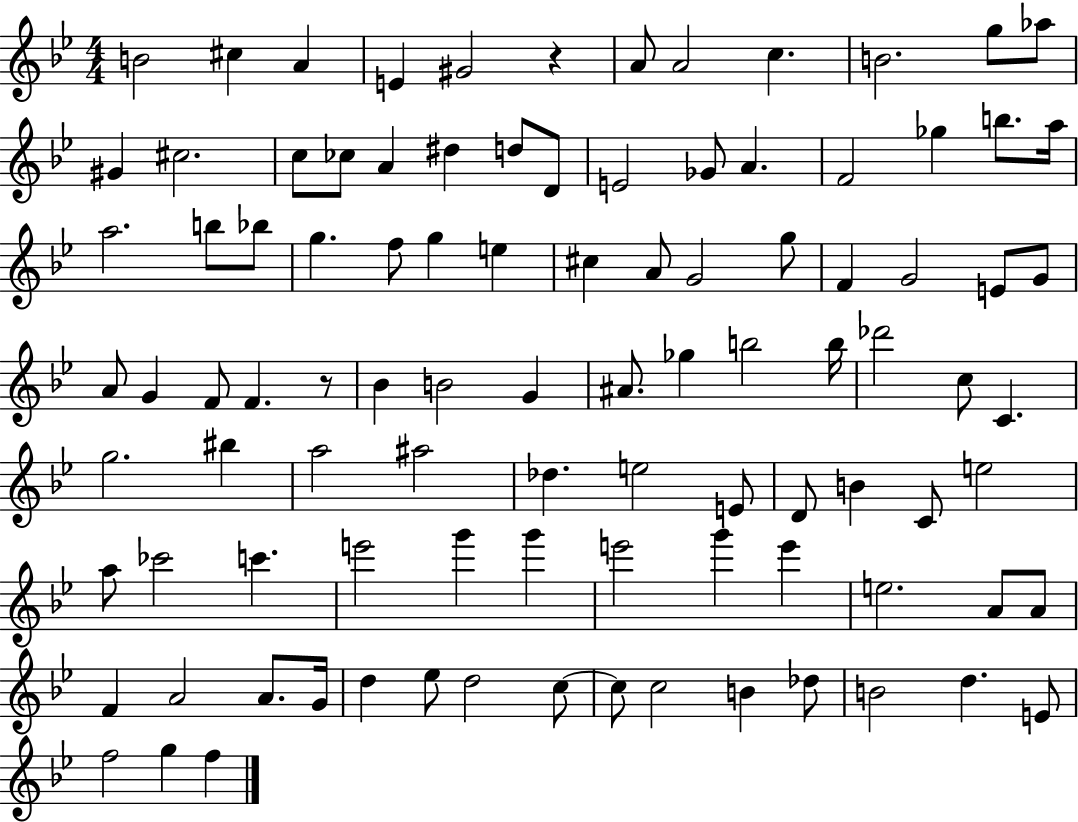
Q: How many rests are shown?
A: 2